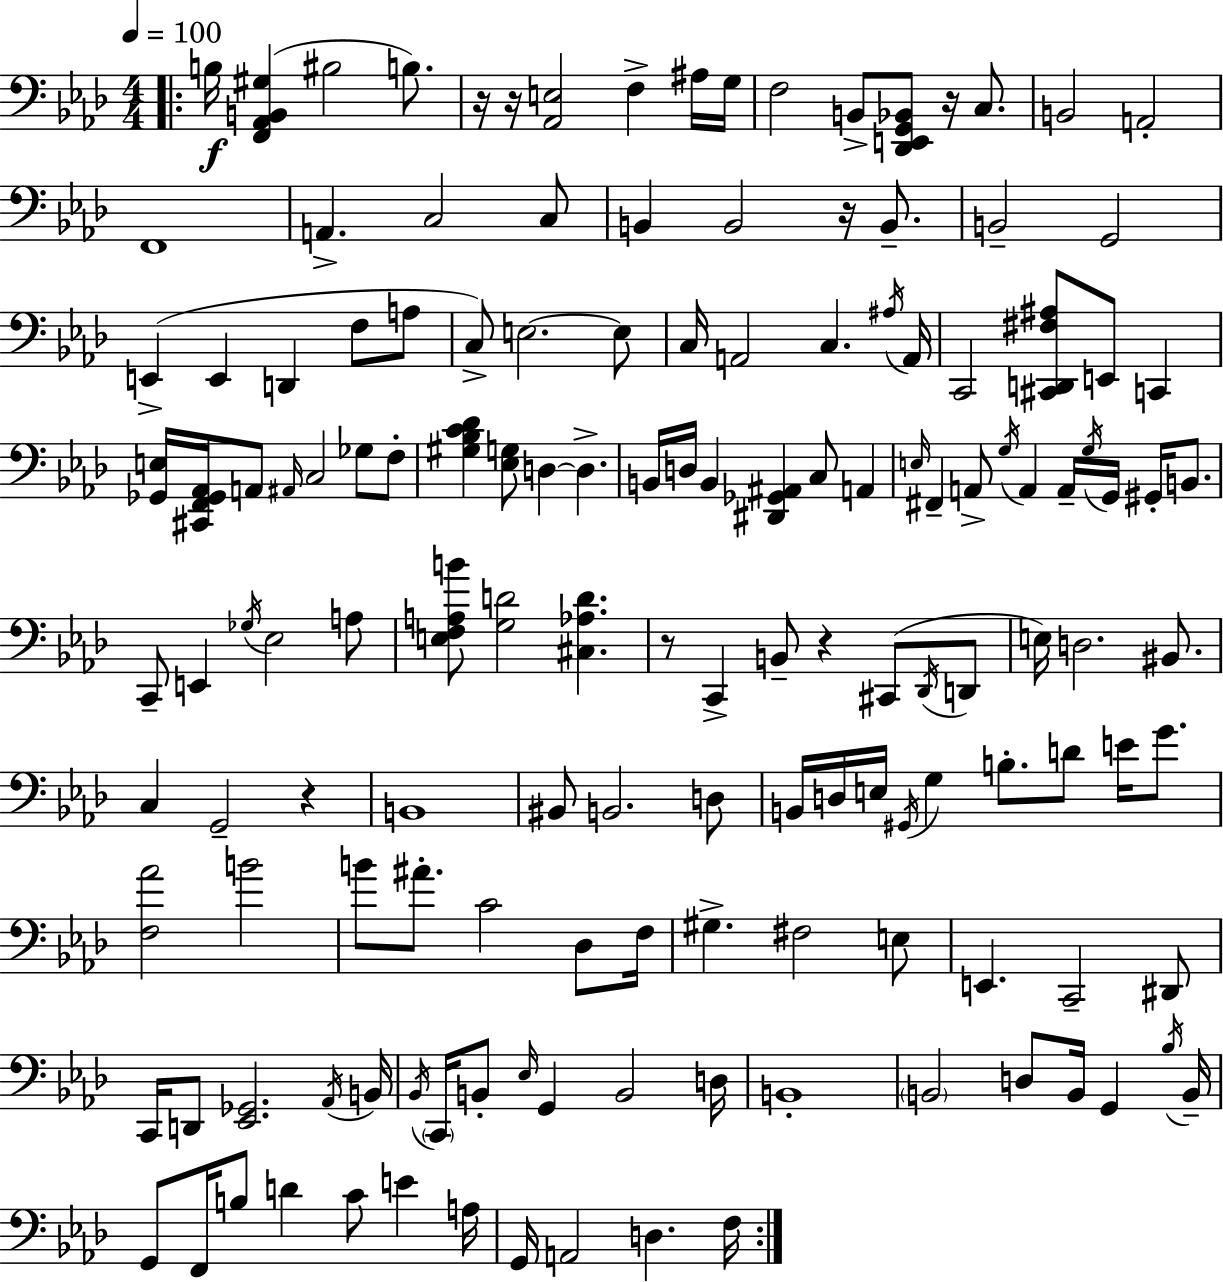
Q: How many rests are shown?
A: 7